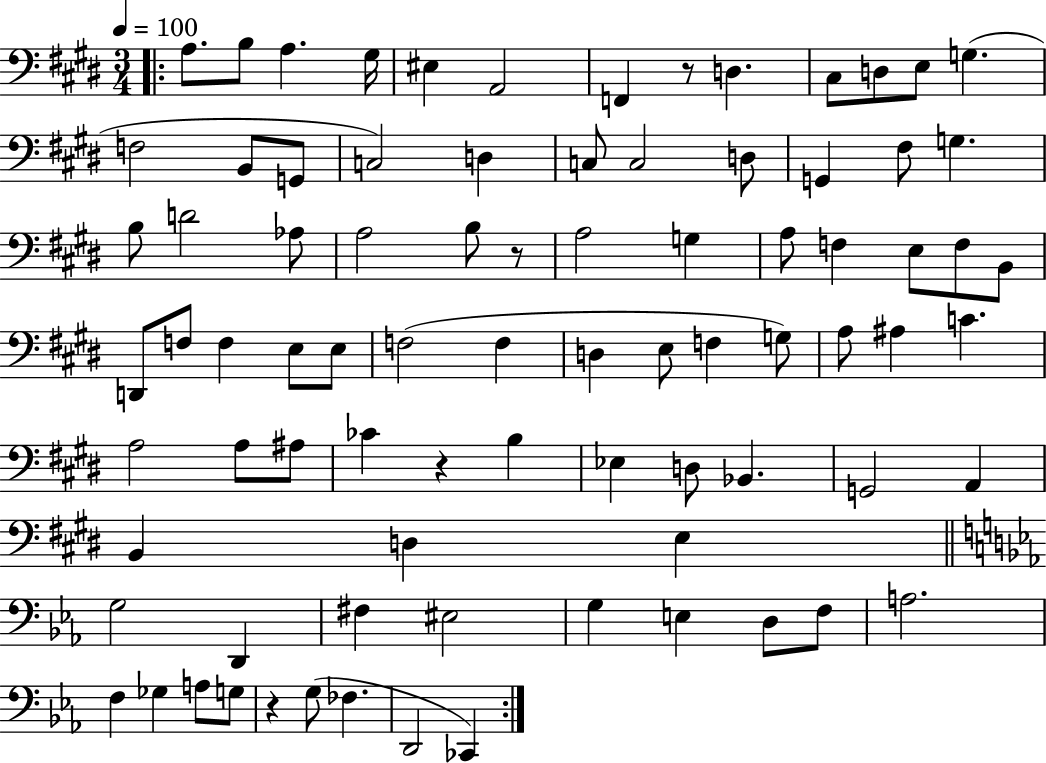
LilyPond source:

{
  \clef bass
  \numericTimeSignature
  \time 3/4
  \key e \major
  \tempo 4 = 100
  \repeat volta 2 { \bar ".|:" a8. b8 a4. gis16 | eis4 a,2 | f,4 r8 d4. | cis8 d8 e8 g4.( | \break f2 b,8 g,8 | c2) d4 | c8 c2 d8 | g,4 fis8 g4. | \break b8 d'2 aes8 | a2 b8 r8 | a2 g4 | a8 f4 e8 f8 b,8 | \break d,8 f8 f4 e8 e8 | f2( f4 | d4 e8 f4 g8) | a8 ais4 c'4. | \break a2 a8 ais8 | ces'4 r4 b4 | ees4 d8 bes,4. | g,2 a,4 | \break b,4 d4 e4 | \bar "||" \break \key c \minor g2 d,4 | fis4 eis2 | g4 e4 d8 f8 | a2. | \break f4 ges4 a8 g8 | r4 g8( fes4. | d,2 ces,4) | }
}